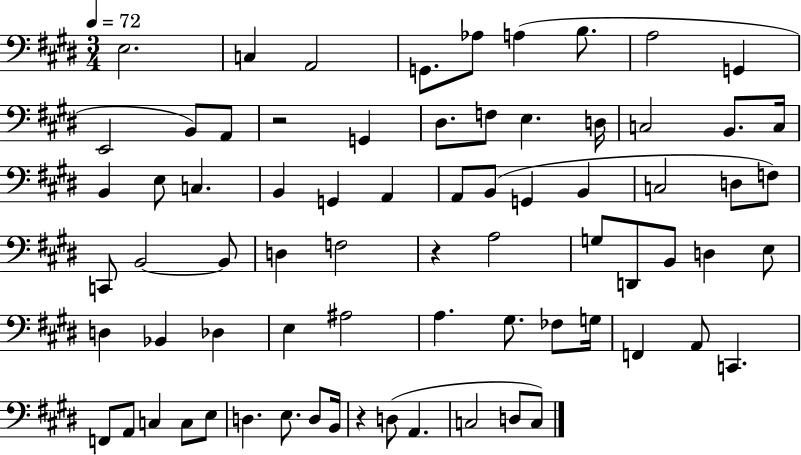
{
  \clef bass
  \numericTimeSignature
  \time 3/4
  \key e \major
  \tempo 4 = 72
  e2. | c4 a,2 | g,8. aes8 a4( b8. | a2 g,4 | \break e,2 b,8) a,8 | r2 g,4 | dis8. f8 e4. d16 | c2 b,8. c16 | \break b,4 e8 c4. | b,4 g,4 a,4 | a,8 b,8( g,4 b,4 | c2 d8 f8) | \break c,8 b,2~ b,8 | d4 f2 | r4 a2 | g8 d,8 b,8 d4 e8 | \break d4 bes,4 des4 | e4 ais2 | a4. gis8. fes8 g16 | f,4 a,8 c,4. | \break f,8 a,8 c4 c8 e8 | d4. e8. d8 b,16 | r4 d8( a,4. | c2 d8 c8) | \break \bar "|."
}